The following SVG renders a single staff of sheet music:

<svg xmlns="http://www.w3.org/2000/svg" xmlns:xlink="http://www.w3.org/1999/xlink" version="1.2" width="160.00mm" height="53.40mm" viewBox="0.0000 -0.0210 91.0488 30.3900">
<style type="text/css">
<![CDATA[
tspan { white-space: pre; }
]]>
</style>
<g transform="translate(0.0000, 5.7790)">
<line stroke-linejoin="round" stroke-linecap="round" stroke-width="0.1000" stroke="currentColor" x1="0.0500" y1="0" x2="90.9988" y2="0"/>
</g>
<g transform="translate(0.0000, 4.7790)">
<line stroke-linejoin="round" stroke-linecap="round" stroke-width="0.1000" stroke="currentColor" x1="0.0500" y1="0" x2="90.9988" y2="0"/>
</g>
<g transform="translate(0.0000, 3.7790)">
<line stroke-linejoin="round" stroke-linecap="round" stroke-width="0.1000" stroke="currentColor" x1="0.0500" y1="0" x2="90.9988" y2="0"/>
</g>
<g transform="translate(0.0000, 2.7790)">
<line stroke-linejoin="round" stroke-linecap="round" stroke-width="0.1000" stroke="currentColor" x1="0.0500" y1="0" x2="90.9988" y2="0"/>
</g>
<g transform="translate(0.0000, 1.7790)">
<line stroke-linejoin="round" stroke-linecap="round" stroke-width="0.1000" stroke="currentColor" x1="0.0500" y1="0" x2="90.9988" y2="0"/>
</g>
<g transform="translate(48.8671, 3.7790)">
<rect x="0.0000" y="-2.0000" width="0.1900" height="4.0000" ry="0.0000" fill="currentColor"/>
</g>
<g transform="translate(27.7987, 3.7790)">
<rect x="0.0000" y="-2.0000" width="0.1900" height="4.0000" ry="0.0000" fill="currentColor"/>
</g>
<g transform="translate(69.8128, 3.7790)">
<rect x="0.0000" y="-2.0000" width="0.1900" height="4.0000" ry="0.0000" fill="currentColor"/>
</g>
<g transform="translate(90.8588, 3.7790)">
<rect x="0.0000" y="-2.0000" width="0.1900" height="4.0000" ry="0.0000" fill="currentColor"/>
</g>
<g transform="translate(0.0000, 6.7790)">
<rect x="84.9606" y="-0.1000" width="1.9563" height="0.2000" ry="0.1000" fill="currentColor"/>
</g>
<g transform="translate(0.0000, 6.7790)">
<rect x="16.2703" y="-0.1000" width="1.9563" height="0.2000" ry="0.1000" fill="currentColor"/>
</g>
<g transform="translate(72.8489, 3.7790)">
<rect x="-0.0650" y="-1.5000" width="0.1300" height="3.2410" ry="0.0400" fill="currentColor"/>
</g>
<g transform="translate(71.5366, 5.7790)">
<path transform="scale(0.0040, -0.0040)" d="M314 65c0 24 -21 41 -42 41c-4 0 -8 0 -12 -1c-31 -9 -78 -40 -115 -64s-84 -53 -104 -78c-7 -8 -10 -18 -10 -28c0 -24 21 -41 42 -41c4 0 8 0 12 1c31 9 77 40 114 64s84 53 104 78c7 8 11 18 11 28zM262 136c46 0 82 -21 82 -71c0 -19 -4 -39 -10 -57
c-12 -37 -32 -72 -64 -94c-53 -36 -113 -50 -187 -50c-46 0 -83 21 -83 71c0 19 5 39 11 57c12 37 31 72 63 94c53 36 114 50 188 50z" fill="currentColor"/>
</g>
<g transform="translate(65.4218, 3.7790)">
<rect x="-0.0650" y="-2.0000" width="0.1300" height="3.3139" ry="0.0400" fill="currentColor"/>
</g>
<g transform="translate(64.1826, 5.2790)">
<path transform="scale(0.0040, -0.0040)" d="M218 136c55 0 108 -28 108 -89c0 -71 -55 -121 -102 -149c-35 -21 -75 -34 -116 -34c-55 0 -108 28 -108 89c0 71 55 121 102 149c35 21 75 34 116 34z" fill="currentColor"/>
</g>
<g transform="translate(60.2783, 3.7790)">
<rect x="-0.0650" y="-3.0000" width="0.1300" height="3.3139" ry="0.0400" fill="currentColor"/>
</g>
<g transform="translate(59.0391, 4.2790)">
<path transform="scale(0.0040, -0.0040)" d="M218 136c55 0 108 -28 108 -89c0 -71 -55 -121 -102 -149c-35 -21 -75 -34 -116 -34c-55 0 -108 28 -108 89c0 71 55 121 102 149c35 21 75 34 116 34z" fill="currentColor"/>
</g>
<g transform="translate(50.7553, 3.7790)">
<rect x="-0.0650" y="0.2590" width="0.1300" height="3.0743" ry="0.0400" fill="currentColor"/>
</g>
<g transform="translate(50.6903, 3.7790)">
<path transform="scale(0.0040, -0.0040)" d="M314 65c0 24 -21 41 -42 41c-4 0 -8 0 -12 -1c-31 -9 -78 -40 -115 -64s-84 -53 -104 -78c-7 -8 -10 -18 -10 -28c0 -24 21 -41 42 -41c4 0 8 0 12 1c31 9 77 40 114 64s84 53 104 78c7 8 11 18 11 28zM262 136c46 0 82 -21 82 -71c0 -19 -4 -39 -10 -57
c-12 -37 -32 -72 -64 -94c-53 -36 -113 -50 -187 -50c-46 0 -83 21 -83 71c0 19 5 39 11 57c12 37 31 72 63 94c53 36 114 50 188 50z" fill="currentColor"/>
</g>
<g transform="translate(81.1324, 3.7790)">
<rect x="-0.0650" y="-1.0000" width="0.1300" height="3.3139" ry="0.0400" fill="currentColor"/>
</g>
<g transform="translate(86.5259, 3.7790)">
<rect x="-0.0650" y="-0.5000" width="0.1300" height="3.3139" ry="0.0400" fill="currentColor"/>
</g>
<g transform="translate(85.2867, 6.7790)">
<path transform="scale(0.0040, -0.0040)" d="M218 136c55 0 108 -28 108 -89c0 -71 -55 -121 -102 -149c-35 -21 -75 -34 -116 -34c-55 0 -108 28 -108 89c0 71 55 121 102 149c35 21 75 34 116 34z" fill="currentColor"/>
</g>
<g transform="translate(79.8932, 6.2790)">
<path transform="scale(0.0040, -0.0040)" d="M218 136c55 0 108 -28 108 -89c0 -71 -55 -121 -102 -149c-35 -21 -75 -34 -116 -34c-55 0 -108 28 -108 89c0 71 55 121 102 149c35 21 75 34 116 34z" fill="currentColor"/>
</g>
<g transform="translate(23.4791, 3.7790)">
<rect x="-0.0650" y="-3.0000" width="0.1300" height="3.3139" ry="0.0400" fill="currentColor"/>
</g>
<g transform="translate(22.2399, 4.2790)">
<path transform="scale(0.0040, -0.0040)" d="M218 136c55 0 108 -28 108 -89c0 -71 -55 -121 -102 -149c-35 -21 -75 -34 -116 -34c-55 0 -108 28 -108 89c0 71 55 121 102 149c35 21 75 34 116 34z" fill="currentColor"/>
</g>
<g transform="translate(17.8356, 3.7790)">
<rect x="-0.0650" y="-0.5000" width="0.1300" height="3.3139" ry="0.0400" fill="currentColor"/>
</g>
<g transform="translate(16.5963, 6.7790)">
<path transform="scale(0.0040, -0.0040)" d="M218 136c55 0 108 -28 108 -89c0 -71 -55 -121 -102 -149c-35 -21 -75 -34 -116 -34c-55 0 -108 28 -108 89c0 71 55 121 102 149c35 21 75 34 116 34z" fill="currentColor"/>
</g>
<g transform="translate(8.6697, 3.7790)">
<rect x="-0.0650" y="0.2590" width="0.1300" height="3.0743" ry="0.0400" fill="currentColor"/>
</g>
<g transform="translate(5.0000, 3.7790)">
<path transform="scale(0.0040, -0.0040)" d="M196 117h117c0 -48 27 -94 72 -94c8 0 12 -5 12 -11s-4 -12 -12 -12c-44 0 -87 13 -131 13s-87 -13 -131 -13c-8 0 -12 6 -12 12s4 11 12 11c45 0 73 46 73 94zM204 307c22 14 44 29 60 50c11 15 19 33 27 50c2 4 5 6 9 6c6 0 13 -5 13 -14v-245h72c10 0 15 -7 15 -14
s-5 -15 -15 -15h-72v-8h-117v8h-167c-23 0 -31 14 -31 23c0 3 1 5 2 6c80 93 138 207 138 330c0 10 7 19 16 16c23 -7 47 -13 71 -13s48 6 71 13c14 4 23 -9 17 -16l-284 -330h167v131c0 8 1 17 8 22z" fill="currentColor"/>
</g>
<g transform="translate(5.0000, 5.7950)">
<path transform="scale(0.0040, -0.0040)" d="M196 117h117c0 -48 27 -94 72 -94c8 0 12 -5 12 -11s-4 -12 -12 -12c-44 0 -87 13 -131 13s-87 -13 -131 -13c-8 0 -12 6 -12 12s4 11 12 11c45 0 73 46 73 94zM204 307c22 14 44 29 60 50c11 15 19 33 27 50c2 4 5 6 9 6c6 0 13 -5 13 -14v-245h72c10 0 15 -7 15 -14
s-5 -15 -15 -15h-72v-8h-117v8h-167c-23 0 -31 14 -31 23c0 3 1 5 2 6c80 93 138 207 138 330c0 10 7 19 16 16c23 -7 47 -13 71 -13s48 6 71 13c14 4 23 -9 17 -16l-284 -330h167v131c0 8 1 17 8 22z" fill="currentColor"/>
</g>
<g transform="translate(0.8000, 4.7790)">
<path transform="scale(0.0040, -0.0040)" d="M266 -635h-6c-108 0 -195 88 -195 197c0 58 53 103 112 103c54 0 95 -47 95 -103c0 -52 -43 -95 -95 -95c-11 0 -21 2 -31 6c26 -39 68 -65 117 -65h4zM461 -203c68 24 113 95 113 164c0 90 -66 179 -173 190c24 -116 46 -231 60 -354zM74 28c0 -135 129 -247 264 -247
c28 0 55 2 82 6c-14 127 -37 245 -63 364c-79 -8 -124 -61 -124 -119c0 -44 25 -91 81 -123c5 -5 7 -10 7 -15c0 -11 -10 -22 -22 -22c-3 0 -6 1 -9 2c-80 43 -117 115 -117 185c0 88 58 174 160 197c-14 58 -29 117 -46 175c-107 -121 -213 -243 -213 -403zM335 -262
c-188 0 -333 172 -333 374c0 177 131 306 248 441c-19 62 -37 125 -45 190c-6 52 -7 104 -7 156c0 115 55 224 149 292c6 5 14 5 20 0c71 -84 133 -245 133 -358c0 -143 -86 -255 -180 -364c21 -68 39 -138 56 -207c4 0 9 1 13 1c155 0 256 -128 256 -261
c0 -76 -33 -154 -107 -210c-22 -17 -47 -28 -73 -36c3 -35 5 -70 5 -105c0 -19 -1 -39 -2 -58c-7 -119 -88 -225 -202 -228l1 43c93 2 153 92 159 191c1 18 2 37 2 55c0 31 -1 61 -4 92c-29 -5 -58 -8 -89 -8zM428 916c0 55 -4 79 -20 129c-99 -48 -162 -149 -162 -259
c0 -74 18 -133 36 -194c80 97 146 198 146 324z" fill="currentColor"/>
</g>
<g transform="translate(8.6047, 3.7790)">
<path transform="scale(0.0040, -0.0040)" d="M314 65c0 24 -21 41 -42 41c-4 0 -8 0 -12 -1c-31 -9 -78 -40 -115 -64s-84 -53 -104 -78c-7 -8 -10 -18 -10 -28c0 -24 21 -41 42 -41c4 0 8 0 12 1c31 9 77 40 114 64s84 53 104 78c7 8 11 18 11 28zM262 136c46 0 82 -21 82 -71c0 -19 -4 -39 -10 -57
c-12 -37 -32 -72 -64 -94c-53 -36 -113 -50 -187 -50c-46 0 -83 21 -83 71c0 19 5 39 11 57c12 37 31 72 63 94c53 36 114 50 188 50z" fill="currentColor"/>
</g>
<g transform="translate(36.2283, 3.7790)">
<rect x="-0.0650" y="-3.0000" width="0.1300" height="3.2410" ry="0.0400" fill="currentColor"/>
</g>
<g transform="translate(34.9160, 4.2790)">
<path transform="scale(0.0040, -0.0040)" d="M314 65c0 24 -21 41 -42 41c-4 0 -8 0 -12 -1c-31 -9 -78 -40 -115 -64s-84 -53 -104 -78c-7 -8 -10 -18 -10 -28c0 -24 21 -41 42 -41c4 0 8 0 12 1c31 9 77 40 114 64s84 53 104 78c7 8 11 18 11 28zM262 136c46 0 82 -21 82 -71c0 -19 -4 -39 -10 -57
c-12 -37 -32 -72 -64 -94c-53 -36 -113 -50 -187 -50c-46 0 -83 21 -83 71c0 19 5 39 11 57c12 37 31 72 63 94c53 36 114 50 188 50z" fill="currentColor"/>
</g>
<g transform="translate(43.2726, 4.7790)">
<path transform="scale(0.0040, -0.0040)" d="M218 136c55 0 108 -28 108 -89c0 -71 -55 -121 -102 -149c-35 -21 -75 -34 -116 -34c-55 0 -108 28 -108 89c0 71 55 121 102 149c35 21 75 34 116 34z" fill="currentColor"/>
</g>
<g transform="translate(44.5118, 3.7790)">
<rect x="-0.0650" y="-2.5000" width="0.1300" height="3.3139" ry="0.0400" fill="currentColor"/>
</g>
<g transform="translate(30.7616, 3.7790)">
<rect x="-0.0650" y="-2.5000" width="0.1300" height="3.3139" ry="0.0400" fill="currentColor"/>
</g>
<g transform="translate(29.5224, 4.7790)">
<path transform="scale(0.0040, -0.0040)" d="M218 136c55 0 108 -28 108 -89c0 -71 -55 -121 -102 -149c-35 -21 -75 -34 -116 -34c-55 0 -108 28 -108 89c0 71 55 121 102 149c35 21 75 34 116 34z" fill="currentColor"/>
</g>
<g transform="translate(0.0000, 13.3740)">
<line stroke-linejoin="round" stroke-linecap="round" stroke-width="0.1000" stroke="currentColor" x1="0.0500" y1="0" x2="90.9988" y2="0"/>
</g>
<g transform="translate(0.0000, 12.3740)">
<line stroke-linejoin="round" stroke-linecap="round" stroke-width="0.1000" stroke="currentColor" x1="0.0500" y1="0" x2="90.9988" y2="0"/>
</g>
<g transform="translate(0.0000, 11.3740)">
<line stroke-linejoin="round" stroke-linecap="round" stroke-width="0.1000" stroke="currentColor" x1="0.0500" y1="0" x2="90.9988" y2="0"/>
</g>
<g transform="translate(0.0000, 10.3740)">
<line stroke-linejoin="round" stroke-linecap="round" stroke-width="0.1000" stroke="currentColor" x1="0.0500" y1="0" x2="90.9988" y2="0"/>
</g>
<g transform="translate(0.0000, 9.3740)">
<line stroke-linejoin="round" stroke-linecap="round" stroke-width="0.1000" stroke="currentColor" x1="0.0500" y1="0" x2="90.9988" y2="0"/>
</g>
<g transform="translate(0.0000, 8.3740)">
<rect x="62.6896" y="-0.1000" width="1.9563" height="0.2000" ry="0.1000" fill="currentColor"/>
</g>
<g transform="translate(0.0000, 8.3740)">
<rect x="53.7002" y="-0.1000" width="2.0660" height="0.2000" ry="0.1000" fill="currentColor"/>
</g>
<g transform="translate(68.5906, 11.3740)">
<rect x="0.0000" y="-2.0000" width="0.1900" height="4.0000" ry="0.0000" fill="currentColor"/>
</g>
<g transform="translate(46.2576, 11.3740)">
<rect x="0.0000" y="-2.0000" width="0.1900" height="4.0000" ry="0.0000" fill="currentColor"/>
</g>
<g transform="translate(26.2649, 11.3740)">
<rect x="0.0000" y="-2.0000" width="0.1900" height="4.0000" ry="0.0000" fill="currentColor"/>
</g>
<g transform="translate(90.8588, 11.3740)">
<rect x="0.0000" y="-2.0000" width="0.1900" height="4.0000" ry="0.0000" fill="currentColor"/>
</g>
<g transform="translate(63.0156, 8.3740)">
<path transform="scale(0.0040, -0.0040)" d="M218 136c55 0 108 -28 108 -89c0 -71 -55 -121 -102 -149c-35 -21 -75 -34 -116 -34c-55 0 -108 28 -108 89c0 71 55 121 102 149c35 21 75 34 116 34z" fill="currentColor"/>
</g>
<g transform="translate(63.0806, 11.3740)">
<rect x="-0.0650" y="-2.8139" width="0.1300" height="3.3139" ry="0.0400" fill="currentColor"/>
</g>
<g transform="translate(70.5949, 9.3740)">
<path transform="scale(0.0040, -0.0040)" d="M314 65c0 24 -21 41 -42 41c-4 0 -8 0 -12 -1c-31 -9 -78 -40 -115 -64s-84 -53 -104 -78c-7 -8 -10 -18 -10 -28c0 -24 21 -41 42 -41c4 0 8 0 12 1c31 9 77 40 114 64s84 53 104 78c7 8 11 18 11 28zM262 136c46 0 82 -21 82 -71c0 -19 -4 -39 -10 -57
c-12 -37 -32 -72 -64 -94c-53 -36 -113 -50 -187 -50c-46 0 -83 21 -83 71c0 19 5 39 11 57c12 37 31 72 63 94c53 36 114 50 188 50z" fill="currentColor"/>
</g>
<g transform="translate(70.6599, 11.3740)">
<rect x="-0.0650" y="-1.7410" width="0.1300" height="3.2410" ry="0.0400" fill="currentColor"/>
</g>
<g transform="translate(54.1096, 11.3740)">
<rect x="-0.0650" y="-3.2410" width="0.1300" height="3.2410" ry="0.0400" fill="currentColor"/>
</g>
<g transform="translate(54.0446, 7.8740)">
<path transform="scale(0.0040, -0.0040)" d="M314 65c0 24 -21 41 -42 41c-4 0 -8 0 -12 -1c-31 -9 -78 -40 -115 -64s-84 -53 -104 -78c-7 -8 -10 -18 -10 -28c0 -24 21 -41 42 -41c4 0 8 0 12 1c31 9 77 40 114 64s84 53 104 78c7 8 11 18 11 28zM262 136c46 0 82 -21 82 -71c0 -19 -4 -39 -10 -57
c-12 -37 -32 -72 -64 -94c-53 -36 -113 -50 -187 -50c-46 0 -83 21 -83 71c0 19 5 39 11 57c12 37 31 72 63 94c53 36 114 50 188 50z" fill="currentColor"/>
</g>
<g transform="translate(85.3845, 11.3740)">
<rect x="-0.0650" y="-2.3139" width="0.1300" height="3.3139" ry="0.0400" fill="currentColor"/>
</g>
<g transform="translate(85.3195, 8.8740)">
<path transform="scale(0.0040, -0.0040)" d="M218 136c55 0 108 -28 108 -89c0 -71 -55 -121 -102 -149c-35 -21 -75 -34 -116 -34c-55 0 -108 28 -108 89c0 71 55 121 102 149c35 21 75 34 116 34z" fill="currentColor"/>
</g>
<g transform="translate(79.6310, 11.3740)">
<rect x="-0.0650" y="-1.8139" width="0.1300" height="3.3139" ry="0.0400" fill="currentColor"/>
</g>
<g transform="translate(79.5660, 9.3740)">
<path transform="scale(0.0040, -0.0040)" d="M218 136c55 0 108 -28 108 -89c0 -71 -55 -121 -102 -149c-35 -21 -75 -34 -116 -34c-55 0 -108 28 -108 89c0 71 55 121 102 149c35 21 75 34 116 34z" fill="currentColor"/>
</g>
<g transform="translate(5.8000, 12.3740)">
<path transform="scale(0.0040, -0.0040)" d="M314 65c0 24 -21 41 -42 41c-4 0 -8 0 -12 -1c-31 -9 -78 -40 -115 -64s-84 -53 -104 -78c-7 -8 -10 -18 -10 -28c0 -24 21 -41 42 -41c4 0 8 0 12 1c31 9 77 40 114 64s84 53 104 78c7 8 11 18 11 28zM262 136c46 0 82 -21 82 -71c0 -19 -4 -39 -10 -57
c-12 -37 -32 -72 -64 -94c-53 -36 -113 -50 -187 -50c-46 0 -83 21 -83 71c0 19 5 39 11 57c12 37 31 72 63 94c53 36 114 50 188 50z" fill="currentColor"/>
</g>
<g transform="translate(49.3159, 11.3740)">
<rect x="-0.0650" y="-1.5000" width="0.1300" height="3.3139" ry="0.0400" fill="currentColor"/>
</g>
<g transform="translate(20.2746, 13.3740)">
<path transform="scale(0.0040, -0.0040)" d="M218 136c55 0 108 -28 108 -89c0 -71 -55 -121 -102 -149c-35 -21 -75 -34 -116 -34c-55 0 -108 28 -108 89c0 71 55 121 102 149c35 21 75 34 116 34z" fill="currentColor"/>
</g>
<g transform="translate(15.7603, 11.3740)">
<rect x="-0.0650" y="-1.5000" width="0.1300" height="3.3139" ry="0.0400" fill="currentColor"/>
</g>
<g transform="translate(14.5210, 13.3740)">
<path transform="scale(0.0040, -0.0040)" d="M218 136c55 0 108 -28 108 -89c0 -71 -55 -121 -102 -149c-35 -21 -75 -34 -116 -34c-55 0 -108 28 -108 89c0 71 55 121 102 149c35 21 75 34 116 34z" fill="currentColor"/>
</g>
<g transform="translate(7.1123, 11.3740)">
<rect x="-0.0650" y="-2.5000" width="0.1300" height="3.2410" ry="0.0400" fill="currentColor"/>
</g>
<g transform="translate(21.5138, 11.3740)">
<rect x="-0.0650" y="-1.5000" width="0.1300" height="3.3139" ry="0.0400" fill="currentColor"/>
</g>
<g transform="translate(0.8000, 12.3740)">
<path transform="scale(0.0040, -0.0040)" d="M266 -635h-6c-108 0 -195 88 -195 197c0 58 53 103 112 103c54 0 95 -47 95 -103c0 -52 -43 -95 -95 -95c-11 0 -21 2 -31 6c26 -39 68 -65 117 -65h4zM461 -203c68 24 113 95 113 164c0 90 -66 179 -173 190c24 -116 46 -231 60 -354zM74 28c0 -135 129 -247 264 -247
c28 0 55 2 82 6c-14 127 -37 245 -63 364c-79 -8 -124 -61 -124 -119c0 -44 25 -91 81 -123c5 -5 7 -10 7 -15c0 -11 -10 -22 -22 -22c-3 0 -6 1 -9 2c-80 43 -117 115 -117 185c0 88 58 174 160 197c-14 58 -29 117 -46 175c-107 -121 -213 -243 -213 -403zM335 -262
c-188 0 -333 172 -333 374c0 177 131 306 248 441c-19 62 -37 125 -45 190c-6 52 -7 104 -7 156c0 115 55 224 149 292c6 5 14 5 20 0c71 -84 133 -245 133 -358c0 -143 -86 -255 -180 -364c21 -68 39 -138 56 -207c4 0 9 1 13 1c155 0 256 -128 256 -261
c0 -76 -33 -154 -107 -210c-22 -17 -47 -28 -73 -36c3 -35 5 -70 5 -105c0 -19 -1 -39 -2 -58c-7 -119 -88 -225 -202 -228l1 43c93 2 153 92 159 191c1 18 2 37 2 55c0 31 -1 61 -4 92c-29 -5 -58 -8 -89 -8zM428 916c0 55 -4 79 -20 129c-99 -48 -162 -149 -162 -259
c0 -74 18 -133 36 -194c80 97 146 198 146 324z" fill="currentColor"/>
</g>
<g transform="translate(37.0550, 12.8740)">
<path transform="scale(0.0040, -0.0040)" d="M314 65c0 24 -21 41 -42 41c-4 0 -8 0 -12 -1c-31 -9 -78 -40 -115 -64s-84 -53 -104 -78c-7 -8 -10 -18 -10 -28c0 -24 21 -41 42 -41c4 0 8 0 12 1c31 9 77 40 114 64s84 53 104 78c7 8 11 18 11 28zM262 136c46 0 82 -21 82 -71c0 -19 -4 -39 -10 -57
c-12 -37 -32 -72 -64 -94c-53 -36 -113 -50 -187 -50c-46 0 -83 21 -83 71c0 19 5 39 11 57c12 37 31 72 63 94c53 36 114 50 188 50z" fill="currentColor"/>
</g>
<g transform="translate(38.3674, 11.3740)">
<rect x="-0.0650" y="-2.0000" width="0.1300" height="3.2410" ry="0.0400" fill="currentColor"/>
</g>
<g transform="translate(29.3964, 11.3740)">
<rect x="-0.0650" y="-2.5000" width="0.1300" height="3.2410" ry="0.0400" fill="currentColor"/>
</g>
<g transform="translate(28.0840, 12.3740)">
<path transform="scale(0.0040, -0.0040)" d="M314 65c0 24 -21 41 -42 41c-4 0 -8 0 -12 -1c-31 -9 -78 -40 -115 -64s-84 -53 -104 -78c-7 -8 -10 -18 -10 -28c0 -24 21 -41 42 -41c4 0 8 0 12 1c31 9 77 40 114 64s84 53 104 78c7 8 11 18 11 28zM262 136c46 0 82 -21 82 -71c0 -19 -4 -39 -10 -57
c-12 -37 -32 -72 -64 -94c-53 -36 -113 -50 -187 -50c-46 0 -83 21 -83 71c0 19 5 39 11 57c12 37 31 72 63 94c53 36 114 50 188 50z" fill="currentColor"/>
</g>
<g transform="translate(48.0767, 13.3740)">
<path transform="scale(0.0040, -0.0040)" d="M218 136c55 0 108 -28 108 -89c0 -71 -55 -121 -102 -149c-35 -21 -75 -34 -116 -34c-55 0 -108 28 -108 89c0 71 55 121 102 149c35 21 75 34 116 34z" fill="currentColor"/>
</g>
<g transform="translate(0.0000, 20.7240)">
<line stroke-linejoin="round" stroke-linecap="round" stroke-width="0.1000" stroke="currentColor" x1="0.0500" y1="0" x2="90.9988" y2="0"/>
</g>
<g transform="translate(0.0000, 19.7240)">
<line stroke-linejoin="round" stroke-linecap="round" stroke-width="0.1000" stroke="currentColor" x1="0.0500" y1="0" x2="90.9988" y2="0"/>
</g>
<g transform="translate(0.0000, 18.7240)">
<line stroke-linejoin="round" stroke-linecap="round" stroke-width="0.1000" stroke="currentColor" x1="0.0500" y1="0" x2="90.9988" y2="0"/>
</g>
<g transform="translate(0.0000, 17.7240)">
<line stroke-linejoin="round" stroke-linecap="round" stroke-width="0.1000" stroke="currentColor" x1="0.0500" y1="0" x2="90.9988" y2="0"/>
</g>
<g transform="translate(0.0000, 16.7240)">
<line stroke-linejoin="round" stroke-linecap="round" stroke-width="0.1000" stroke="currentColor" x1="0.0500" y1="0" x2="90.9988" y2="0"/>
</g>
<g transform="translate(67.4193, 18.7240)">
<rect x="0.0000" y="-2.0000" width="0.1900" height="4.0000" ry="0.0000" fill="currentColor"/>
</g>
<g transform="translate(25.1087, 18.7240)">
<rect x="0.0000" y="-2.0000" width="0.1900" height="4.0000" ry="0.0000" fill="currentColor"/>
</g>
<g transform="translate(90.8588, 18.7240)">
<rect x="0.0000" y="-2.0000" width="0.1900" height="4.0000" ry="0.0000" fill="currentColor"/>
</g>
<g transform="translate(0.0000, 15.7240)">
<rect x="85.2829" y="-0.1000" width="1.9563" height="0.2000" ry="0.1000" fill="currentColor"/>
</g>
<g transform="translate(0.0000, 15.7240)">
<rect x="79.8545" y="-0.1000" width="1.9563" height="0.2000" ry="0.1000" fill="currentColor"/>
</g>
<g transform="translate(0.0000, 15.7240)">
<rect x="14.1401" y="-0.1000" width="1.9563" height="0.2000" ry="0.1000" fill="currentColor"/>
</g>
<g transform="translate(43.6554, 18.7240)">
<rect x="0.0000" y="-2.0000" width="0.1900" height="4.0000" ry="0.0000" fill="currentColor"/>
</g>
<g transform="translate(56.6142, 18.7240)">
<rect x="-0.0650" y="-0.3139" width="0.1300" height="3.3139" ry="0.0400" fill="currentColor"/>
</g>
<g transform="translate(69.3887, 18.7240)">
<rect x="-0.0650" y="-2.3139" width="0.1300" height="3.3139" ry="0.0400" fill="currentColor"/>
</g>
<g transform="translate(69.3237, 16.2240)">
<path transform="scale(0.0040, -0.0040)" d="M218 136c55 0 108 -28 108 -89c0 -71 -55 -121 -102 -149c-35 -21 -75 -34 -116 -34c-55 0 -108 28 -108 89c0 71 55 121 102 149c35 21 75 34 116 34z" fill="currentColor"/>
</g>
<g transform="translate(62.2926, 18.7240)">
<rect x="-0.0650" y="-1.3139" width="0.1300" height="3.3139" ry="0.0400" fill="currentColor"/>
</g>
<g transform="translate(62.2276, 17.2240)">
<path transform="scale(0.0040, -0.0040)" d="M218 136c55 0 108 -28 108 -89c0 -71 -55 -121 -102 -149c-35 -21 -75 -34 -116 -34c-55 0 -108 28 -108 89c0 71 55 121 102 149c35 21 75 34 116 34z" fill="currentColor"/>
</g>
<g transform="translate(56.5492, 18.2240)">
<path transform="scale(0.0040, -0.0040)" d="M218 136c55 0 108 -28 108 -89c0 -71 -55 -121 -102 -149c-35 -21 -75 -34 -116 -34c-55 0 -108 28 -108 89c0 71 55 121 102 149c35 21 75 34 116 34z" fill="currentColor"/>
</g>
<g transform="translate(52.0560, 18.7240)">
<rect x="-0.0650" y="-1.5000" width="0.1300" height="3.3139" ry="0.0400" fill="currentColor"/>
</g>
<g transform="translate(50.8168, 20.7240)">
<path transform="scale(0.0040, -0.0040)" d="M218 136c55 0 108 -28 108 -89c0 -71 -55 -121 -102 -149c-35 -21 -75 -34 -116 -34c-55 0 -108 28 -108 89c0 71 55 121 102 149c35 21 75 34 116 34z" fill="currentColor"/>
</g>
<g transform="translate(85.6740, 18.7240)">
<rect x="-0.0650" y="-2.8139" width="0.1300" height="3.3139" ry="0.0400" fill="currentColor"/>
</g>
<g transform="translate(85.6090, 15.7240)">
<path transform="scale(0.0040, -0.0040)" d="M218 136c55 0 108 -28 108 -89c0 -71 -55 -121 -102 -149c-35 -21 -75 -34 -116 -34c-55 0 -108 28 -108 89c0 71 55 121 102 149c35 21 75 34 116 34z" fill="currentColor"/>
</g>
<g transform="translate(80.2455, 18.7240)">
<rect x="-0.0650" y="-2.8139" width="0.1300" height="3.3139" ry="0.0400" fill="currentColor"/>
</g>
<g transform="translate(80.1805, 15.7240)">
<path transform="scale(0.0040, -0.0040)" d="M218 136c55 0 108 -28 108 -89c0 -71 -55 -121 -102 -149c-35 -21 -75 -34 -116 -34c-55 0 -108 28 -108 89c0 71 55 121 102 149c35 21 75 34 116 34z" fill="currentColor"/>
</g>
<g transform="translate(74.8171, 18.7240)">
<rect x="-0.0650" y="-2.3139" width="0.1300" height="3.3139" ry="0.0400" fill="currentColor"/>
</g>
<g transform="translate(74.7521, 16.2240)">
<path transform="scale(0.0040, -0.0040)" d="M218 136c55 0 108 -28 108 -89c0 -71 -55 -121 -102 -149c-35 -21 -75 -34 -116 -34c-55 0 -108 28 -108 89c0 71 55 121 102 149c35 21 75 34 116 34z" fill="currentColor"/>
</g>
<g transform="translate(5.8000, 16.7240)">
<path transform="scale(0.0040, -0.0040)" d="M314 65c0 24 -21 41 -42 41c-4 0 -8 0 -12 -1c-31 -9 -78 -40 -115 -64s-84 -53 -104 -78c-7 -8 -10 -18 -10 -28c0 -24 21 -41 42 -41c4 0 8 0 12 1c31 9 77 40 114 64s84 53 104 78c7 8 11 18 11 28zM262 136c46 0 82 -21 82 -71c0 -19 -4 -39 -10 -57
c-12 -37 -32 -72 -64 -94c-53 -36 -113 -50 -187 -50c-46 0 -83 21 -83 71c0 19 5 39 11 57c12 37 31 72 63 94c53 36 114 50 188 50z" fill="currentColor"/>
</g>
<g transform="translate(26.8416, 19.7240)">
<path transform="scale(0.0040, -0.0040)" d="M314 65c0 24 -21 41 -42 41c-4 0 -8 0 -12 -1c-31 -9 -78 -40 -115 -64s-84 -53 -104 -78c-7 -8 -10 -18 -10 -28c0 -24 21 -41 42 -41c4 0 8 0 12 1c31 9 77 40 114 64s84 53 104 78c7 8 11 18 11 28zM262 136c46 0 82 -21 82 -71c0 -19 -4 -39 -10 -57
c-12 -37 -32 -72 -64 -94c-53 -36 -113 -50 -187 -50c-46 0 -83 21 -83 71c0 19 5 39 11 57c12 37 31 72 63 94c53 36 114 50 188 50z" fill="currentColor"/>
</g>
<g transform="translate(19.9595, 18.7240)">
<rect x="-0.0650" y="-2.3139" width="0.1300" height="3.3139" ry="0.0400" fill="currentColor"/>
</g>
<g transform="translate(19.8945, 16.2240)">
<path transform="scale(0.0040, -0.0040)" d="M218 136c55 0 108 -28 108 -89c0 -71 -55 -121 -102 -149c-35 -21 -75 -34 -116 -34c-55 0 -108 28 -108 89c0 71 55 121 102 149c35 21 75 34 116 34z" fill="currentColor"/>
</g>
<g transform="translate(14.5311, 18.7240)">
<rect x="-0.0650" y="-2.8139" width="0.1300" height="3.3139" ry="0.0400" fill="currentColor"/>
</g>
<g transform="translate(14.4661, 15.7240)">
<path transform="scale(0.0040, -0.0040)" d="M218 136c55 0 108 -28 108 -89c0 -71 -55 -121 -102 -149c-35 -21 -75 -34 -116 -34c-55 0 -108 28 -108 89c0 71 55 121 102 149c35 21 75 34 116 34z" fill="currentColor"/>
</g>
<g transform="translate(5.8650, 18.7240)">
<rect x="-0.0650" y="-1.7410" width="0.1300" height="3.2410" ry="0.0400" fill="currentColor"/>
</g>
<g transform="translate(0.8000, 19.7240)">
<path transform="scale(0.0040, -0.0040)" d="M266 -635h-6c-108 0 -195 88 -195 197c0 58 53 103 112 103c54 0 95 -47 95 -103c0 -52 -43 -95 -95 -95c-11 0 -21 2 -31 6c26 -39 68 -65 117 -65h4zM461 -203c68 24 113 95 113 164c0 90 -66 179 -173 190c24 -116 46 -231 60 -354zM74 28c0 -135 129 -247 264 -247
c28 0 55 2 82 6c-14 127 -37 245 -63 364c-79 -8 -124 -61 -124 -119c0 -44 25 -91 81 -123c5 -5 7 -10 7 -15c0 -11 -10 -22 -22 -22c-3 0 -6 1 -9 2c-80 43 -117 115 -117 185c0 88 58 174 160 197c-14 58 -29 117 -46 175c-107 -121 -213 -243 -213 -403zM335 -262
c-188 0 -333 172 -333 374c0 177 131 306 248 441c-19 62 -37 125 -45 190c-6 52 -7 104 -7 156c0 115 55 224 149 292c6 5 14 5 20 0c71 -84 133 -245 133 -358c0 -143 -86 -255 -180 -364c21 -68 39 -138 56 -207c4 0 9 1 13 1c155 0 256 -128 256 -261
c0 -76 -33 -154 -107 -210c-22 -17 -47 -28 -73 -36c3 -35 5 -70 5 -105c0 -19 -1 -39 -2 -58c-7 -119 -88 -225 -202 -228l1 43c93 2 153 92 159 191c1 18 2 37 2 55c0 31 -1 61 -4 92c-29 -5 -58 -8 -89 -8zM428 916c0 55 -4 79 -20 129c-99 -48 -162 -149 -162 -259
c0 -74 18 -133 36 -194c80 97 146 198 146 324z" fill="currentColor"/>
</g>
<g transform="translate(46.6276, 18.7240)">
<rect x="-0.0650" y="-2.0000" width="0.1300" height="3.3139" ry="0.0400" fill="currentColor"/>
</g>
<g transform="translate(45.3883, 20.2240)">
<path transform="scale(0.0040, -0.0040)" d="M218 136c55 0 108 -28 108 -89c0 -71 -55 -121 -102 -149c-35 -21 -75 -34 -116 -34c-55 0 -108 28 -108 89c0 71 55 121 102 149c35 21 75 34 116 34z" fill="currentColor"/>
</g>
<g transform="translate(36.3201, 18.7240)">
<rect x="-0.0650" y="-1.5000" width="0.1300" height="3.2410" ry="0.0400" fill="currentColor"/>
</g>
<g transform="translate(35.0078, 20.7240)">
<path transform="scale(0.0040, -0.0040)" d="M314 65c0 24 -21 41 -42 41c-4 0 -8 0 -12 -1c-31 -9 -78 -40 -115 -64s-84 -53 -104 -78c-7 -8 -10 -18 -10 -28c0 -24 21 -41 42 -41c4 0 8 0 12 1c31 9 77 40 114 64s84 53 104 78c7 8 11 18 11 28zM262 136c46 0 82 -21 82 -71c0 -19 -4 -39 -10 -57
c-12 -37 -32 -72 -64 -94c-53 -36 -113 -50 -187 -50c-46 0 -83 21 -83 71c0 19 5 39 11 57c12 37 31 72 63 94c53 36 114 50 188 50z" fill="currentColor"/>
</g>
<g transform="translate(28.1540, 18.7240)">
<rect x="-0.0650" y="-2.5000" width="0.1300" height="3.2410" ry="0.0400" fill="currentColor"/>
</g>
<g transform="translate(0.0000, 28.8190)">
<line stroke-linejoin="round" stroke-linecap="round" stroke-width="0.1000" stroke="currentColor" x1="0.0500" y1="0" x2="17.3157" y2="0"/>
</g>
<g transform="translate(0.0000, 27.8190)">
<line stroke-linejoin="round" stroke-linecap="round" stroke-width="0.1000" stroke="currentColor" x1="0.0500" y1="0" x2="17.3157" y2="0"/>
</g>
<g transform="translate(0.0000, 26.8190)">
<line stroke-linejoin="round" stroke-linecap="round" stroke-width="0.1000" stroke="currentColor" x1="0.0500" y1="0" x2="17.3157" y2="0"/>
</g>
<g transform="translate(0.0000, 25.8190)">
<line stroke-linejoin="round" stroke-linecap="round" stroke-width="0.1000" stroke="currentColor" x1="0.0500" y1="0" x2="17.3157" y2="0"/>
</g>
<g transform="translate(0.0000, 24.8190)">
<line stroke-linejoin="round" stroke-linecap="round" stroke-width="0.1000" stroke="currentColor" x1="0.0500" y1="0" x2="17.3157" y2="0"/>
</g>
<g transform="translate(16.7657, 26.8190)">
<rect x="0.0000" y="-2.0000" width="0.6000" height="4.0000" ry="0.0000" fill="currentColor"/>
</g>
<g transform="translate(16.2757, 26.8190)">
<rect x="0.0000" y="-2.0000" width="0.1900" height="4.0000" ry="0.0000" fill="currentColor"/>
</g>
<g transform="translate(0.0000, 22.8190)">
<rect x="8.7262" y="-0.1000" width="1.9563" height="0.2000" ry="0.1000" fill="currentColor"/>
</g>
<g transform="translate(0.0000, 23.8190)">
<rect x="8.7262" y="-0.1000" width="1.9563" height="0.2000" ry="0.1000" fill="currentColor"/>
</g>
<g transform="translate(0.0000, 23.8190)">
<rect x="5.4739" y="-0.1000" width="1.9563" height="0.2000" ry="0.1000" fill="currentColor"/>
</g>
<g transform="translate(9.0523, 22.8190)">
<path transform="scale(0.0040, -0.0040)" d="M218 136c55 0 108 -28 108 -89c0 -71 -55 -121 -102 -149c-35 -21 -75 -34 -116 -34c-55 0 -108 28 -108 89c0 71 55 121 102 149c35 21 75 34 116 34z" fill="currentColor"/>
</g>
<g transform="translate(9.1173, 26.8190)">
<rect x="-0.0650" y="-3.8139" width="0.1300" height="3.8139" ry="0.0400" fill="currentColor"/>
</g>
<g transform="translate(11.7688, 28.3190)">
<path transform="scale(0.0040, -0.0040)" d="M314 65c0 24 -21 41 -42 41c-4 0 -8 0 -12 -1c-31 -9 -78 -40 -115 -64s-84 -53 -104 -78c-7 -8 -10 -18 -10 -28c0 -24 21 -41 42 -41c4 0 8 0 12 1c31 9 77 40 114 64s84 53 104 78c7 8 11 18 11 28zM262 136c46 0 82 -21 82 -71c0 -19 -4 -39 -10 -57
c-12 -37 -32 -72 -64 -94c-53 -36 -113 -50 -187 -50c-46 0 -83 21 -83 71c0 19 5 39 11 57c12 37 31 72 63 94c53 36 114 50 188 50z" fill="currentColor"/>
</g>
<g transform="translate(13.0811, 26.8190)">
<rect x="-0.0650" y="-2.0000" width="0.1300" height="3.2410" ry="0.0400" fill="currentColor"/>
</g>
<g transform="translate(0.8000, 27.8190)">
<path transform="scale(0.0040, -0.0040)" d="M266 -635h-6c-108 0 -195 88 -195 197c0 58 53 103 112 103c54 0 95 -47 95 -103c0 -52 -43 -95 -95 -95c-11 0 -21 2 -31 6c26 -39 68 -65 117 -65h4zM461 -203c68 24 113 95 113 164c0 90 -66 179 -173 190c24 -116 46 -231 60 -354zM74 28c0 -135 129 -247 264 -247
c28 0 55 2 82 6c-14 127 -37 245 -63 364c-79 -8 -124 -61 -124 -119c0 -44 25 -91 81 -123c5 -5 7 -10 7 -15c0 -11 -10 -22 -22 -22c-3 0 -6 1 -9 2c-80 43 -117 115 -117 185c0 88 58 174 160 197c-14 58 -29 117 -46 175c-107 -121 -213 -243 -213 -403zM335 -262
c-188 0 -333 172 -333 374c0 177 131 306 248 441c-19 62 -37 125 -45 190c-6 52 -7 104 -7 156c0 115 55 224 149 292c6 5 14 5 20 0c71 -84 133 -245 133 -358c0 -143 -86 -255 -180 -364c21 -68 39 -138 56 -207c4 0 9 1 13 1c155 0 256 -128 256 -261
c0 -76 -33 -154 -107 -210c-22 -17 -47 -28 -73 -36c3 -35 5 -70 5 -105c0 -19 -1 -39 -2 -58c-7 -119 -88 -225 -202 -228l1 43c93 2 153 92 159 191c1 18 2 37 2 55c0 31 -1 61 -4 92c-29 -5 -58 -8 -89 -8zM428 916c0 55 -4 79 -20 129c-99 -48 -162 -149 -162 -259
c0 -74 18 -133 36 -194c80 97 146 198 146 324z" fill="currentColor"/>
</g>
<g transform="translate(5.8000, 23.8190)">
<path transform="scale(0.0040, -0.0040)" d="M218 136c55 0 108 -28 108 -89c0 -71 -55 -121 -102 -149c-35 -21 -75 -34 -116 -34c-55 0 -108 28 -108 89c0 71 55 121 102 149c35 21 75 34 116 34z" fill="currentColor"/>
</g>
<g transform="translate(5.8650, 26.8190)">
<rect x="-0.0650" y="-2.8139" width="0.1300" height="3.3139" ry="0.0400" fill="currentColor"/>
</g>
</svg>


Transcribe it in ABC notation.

X:1
T:
M:4/4
L:1/8
K:C
B4 C2 A2 | G2 A4 G2 | B4 A2 F2 | E4 D2 C2 |
G4 E2 E2 | G4 F4 | E2 b4 a2 | f4 f2 g2 |
f4 a2 g2 | G4 E4 | F2 E2 c2 e2 | g2 g2 a2 a2 |
a2 c'2 F4 |]